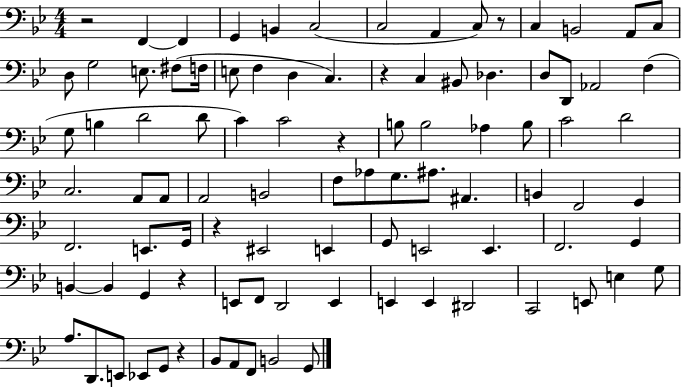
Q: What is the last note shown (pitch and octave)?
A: G2